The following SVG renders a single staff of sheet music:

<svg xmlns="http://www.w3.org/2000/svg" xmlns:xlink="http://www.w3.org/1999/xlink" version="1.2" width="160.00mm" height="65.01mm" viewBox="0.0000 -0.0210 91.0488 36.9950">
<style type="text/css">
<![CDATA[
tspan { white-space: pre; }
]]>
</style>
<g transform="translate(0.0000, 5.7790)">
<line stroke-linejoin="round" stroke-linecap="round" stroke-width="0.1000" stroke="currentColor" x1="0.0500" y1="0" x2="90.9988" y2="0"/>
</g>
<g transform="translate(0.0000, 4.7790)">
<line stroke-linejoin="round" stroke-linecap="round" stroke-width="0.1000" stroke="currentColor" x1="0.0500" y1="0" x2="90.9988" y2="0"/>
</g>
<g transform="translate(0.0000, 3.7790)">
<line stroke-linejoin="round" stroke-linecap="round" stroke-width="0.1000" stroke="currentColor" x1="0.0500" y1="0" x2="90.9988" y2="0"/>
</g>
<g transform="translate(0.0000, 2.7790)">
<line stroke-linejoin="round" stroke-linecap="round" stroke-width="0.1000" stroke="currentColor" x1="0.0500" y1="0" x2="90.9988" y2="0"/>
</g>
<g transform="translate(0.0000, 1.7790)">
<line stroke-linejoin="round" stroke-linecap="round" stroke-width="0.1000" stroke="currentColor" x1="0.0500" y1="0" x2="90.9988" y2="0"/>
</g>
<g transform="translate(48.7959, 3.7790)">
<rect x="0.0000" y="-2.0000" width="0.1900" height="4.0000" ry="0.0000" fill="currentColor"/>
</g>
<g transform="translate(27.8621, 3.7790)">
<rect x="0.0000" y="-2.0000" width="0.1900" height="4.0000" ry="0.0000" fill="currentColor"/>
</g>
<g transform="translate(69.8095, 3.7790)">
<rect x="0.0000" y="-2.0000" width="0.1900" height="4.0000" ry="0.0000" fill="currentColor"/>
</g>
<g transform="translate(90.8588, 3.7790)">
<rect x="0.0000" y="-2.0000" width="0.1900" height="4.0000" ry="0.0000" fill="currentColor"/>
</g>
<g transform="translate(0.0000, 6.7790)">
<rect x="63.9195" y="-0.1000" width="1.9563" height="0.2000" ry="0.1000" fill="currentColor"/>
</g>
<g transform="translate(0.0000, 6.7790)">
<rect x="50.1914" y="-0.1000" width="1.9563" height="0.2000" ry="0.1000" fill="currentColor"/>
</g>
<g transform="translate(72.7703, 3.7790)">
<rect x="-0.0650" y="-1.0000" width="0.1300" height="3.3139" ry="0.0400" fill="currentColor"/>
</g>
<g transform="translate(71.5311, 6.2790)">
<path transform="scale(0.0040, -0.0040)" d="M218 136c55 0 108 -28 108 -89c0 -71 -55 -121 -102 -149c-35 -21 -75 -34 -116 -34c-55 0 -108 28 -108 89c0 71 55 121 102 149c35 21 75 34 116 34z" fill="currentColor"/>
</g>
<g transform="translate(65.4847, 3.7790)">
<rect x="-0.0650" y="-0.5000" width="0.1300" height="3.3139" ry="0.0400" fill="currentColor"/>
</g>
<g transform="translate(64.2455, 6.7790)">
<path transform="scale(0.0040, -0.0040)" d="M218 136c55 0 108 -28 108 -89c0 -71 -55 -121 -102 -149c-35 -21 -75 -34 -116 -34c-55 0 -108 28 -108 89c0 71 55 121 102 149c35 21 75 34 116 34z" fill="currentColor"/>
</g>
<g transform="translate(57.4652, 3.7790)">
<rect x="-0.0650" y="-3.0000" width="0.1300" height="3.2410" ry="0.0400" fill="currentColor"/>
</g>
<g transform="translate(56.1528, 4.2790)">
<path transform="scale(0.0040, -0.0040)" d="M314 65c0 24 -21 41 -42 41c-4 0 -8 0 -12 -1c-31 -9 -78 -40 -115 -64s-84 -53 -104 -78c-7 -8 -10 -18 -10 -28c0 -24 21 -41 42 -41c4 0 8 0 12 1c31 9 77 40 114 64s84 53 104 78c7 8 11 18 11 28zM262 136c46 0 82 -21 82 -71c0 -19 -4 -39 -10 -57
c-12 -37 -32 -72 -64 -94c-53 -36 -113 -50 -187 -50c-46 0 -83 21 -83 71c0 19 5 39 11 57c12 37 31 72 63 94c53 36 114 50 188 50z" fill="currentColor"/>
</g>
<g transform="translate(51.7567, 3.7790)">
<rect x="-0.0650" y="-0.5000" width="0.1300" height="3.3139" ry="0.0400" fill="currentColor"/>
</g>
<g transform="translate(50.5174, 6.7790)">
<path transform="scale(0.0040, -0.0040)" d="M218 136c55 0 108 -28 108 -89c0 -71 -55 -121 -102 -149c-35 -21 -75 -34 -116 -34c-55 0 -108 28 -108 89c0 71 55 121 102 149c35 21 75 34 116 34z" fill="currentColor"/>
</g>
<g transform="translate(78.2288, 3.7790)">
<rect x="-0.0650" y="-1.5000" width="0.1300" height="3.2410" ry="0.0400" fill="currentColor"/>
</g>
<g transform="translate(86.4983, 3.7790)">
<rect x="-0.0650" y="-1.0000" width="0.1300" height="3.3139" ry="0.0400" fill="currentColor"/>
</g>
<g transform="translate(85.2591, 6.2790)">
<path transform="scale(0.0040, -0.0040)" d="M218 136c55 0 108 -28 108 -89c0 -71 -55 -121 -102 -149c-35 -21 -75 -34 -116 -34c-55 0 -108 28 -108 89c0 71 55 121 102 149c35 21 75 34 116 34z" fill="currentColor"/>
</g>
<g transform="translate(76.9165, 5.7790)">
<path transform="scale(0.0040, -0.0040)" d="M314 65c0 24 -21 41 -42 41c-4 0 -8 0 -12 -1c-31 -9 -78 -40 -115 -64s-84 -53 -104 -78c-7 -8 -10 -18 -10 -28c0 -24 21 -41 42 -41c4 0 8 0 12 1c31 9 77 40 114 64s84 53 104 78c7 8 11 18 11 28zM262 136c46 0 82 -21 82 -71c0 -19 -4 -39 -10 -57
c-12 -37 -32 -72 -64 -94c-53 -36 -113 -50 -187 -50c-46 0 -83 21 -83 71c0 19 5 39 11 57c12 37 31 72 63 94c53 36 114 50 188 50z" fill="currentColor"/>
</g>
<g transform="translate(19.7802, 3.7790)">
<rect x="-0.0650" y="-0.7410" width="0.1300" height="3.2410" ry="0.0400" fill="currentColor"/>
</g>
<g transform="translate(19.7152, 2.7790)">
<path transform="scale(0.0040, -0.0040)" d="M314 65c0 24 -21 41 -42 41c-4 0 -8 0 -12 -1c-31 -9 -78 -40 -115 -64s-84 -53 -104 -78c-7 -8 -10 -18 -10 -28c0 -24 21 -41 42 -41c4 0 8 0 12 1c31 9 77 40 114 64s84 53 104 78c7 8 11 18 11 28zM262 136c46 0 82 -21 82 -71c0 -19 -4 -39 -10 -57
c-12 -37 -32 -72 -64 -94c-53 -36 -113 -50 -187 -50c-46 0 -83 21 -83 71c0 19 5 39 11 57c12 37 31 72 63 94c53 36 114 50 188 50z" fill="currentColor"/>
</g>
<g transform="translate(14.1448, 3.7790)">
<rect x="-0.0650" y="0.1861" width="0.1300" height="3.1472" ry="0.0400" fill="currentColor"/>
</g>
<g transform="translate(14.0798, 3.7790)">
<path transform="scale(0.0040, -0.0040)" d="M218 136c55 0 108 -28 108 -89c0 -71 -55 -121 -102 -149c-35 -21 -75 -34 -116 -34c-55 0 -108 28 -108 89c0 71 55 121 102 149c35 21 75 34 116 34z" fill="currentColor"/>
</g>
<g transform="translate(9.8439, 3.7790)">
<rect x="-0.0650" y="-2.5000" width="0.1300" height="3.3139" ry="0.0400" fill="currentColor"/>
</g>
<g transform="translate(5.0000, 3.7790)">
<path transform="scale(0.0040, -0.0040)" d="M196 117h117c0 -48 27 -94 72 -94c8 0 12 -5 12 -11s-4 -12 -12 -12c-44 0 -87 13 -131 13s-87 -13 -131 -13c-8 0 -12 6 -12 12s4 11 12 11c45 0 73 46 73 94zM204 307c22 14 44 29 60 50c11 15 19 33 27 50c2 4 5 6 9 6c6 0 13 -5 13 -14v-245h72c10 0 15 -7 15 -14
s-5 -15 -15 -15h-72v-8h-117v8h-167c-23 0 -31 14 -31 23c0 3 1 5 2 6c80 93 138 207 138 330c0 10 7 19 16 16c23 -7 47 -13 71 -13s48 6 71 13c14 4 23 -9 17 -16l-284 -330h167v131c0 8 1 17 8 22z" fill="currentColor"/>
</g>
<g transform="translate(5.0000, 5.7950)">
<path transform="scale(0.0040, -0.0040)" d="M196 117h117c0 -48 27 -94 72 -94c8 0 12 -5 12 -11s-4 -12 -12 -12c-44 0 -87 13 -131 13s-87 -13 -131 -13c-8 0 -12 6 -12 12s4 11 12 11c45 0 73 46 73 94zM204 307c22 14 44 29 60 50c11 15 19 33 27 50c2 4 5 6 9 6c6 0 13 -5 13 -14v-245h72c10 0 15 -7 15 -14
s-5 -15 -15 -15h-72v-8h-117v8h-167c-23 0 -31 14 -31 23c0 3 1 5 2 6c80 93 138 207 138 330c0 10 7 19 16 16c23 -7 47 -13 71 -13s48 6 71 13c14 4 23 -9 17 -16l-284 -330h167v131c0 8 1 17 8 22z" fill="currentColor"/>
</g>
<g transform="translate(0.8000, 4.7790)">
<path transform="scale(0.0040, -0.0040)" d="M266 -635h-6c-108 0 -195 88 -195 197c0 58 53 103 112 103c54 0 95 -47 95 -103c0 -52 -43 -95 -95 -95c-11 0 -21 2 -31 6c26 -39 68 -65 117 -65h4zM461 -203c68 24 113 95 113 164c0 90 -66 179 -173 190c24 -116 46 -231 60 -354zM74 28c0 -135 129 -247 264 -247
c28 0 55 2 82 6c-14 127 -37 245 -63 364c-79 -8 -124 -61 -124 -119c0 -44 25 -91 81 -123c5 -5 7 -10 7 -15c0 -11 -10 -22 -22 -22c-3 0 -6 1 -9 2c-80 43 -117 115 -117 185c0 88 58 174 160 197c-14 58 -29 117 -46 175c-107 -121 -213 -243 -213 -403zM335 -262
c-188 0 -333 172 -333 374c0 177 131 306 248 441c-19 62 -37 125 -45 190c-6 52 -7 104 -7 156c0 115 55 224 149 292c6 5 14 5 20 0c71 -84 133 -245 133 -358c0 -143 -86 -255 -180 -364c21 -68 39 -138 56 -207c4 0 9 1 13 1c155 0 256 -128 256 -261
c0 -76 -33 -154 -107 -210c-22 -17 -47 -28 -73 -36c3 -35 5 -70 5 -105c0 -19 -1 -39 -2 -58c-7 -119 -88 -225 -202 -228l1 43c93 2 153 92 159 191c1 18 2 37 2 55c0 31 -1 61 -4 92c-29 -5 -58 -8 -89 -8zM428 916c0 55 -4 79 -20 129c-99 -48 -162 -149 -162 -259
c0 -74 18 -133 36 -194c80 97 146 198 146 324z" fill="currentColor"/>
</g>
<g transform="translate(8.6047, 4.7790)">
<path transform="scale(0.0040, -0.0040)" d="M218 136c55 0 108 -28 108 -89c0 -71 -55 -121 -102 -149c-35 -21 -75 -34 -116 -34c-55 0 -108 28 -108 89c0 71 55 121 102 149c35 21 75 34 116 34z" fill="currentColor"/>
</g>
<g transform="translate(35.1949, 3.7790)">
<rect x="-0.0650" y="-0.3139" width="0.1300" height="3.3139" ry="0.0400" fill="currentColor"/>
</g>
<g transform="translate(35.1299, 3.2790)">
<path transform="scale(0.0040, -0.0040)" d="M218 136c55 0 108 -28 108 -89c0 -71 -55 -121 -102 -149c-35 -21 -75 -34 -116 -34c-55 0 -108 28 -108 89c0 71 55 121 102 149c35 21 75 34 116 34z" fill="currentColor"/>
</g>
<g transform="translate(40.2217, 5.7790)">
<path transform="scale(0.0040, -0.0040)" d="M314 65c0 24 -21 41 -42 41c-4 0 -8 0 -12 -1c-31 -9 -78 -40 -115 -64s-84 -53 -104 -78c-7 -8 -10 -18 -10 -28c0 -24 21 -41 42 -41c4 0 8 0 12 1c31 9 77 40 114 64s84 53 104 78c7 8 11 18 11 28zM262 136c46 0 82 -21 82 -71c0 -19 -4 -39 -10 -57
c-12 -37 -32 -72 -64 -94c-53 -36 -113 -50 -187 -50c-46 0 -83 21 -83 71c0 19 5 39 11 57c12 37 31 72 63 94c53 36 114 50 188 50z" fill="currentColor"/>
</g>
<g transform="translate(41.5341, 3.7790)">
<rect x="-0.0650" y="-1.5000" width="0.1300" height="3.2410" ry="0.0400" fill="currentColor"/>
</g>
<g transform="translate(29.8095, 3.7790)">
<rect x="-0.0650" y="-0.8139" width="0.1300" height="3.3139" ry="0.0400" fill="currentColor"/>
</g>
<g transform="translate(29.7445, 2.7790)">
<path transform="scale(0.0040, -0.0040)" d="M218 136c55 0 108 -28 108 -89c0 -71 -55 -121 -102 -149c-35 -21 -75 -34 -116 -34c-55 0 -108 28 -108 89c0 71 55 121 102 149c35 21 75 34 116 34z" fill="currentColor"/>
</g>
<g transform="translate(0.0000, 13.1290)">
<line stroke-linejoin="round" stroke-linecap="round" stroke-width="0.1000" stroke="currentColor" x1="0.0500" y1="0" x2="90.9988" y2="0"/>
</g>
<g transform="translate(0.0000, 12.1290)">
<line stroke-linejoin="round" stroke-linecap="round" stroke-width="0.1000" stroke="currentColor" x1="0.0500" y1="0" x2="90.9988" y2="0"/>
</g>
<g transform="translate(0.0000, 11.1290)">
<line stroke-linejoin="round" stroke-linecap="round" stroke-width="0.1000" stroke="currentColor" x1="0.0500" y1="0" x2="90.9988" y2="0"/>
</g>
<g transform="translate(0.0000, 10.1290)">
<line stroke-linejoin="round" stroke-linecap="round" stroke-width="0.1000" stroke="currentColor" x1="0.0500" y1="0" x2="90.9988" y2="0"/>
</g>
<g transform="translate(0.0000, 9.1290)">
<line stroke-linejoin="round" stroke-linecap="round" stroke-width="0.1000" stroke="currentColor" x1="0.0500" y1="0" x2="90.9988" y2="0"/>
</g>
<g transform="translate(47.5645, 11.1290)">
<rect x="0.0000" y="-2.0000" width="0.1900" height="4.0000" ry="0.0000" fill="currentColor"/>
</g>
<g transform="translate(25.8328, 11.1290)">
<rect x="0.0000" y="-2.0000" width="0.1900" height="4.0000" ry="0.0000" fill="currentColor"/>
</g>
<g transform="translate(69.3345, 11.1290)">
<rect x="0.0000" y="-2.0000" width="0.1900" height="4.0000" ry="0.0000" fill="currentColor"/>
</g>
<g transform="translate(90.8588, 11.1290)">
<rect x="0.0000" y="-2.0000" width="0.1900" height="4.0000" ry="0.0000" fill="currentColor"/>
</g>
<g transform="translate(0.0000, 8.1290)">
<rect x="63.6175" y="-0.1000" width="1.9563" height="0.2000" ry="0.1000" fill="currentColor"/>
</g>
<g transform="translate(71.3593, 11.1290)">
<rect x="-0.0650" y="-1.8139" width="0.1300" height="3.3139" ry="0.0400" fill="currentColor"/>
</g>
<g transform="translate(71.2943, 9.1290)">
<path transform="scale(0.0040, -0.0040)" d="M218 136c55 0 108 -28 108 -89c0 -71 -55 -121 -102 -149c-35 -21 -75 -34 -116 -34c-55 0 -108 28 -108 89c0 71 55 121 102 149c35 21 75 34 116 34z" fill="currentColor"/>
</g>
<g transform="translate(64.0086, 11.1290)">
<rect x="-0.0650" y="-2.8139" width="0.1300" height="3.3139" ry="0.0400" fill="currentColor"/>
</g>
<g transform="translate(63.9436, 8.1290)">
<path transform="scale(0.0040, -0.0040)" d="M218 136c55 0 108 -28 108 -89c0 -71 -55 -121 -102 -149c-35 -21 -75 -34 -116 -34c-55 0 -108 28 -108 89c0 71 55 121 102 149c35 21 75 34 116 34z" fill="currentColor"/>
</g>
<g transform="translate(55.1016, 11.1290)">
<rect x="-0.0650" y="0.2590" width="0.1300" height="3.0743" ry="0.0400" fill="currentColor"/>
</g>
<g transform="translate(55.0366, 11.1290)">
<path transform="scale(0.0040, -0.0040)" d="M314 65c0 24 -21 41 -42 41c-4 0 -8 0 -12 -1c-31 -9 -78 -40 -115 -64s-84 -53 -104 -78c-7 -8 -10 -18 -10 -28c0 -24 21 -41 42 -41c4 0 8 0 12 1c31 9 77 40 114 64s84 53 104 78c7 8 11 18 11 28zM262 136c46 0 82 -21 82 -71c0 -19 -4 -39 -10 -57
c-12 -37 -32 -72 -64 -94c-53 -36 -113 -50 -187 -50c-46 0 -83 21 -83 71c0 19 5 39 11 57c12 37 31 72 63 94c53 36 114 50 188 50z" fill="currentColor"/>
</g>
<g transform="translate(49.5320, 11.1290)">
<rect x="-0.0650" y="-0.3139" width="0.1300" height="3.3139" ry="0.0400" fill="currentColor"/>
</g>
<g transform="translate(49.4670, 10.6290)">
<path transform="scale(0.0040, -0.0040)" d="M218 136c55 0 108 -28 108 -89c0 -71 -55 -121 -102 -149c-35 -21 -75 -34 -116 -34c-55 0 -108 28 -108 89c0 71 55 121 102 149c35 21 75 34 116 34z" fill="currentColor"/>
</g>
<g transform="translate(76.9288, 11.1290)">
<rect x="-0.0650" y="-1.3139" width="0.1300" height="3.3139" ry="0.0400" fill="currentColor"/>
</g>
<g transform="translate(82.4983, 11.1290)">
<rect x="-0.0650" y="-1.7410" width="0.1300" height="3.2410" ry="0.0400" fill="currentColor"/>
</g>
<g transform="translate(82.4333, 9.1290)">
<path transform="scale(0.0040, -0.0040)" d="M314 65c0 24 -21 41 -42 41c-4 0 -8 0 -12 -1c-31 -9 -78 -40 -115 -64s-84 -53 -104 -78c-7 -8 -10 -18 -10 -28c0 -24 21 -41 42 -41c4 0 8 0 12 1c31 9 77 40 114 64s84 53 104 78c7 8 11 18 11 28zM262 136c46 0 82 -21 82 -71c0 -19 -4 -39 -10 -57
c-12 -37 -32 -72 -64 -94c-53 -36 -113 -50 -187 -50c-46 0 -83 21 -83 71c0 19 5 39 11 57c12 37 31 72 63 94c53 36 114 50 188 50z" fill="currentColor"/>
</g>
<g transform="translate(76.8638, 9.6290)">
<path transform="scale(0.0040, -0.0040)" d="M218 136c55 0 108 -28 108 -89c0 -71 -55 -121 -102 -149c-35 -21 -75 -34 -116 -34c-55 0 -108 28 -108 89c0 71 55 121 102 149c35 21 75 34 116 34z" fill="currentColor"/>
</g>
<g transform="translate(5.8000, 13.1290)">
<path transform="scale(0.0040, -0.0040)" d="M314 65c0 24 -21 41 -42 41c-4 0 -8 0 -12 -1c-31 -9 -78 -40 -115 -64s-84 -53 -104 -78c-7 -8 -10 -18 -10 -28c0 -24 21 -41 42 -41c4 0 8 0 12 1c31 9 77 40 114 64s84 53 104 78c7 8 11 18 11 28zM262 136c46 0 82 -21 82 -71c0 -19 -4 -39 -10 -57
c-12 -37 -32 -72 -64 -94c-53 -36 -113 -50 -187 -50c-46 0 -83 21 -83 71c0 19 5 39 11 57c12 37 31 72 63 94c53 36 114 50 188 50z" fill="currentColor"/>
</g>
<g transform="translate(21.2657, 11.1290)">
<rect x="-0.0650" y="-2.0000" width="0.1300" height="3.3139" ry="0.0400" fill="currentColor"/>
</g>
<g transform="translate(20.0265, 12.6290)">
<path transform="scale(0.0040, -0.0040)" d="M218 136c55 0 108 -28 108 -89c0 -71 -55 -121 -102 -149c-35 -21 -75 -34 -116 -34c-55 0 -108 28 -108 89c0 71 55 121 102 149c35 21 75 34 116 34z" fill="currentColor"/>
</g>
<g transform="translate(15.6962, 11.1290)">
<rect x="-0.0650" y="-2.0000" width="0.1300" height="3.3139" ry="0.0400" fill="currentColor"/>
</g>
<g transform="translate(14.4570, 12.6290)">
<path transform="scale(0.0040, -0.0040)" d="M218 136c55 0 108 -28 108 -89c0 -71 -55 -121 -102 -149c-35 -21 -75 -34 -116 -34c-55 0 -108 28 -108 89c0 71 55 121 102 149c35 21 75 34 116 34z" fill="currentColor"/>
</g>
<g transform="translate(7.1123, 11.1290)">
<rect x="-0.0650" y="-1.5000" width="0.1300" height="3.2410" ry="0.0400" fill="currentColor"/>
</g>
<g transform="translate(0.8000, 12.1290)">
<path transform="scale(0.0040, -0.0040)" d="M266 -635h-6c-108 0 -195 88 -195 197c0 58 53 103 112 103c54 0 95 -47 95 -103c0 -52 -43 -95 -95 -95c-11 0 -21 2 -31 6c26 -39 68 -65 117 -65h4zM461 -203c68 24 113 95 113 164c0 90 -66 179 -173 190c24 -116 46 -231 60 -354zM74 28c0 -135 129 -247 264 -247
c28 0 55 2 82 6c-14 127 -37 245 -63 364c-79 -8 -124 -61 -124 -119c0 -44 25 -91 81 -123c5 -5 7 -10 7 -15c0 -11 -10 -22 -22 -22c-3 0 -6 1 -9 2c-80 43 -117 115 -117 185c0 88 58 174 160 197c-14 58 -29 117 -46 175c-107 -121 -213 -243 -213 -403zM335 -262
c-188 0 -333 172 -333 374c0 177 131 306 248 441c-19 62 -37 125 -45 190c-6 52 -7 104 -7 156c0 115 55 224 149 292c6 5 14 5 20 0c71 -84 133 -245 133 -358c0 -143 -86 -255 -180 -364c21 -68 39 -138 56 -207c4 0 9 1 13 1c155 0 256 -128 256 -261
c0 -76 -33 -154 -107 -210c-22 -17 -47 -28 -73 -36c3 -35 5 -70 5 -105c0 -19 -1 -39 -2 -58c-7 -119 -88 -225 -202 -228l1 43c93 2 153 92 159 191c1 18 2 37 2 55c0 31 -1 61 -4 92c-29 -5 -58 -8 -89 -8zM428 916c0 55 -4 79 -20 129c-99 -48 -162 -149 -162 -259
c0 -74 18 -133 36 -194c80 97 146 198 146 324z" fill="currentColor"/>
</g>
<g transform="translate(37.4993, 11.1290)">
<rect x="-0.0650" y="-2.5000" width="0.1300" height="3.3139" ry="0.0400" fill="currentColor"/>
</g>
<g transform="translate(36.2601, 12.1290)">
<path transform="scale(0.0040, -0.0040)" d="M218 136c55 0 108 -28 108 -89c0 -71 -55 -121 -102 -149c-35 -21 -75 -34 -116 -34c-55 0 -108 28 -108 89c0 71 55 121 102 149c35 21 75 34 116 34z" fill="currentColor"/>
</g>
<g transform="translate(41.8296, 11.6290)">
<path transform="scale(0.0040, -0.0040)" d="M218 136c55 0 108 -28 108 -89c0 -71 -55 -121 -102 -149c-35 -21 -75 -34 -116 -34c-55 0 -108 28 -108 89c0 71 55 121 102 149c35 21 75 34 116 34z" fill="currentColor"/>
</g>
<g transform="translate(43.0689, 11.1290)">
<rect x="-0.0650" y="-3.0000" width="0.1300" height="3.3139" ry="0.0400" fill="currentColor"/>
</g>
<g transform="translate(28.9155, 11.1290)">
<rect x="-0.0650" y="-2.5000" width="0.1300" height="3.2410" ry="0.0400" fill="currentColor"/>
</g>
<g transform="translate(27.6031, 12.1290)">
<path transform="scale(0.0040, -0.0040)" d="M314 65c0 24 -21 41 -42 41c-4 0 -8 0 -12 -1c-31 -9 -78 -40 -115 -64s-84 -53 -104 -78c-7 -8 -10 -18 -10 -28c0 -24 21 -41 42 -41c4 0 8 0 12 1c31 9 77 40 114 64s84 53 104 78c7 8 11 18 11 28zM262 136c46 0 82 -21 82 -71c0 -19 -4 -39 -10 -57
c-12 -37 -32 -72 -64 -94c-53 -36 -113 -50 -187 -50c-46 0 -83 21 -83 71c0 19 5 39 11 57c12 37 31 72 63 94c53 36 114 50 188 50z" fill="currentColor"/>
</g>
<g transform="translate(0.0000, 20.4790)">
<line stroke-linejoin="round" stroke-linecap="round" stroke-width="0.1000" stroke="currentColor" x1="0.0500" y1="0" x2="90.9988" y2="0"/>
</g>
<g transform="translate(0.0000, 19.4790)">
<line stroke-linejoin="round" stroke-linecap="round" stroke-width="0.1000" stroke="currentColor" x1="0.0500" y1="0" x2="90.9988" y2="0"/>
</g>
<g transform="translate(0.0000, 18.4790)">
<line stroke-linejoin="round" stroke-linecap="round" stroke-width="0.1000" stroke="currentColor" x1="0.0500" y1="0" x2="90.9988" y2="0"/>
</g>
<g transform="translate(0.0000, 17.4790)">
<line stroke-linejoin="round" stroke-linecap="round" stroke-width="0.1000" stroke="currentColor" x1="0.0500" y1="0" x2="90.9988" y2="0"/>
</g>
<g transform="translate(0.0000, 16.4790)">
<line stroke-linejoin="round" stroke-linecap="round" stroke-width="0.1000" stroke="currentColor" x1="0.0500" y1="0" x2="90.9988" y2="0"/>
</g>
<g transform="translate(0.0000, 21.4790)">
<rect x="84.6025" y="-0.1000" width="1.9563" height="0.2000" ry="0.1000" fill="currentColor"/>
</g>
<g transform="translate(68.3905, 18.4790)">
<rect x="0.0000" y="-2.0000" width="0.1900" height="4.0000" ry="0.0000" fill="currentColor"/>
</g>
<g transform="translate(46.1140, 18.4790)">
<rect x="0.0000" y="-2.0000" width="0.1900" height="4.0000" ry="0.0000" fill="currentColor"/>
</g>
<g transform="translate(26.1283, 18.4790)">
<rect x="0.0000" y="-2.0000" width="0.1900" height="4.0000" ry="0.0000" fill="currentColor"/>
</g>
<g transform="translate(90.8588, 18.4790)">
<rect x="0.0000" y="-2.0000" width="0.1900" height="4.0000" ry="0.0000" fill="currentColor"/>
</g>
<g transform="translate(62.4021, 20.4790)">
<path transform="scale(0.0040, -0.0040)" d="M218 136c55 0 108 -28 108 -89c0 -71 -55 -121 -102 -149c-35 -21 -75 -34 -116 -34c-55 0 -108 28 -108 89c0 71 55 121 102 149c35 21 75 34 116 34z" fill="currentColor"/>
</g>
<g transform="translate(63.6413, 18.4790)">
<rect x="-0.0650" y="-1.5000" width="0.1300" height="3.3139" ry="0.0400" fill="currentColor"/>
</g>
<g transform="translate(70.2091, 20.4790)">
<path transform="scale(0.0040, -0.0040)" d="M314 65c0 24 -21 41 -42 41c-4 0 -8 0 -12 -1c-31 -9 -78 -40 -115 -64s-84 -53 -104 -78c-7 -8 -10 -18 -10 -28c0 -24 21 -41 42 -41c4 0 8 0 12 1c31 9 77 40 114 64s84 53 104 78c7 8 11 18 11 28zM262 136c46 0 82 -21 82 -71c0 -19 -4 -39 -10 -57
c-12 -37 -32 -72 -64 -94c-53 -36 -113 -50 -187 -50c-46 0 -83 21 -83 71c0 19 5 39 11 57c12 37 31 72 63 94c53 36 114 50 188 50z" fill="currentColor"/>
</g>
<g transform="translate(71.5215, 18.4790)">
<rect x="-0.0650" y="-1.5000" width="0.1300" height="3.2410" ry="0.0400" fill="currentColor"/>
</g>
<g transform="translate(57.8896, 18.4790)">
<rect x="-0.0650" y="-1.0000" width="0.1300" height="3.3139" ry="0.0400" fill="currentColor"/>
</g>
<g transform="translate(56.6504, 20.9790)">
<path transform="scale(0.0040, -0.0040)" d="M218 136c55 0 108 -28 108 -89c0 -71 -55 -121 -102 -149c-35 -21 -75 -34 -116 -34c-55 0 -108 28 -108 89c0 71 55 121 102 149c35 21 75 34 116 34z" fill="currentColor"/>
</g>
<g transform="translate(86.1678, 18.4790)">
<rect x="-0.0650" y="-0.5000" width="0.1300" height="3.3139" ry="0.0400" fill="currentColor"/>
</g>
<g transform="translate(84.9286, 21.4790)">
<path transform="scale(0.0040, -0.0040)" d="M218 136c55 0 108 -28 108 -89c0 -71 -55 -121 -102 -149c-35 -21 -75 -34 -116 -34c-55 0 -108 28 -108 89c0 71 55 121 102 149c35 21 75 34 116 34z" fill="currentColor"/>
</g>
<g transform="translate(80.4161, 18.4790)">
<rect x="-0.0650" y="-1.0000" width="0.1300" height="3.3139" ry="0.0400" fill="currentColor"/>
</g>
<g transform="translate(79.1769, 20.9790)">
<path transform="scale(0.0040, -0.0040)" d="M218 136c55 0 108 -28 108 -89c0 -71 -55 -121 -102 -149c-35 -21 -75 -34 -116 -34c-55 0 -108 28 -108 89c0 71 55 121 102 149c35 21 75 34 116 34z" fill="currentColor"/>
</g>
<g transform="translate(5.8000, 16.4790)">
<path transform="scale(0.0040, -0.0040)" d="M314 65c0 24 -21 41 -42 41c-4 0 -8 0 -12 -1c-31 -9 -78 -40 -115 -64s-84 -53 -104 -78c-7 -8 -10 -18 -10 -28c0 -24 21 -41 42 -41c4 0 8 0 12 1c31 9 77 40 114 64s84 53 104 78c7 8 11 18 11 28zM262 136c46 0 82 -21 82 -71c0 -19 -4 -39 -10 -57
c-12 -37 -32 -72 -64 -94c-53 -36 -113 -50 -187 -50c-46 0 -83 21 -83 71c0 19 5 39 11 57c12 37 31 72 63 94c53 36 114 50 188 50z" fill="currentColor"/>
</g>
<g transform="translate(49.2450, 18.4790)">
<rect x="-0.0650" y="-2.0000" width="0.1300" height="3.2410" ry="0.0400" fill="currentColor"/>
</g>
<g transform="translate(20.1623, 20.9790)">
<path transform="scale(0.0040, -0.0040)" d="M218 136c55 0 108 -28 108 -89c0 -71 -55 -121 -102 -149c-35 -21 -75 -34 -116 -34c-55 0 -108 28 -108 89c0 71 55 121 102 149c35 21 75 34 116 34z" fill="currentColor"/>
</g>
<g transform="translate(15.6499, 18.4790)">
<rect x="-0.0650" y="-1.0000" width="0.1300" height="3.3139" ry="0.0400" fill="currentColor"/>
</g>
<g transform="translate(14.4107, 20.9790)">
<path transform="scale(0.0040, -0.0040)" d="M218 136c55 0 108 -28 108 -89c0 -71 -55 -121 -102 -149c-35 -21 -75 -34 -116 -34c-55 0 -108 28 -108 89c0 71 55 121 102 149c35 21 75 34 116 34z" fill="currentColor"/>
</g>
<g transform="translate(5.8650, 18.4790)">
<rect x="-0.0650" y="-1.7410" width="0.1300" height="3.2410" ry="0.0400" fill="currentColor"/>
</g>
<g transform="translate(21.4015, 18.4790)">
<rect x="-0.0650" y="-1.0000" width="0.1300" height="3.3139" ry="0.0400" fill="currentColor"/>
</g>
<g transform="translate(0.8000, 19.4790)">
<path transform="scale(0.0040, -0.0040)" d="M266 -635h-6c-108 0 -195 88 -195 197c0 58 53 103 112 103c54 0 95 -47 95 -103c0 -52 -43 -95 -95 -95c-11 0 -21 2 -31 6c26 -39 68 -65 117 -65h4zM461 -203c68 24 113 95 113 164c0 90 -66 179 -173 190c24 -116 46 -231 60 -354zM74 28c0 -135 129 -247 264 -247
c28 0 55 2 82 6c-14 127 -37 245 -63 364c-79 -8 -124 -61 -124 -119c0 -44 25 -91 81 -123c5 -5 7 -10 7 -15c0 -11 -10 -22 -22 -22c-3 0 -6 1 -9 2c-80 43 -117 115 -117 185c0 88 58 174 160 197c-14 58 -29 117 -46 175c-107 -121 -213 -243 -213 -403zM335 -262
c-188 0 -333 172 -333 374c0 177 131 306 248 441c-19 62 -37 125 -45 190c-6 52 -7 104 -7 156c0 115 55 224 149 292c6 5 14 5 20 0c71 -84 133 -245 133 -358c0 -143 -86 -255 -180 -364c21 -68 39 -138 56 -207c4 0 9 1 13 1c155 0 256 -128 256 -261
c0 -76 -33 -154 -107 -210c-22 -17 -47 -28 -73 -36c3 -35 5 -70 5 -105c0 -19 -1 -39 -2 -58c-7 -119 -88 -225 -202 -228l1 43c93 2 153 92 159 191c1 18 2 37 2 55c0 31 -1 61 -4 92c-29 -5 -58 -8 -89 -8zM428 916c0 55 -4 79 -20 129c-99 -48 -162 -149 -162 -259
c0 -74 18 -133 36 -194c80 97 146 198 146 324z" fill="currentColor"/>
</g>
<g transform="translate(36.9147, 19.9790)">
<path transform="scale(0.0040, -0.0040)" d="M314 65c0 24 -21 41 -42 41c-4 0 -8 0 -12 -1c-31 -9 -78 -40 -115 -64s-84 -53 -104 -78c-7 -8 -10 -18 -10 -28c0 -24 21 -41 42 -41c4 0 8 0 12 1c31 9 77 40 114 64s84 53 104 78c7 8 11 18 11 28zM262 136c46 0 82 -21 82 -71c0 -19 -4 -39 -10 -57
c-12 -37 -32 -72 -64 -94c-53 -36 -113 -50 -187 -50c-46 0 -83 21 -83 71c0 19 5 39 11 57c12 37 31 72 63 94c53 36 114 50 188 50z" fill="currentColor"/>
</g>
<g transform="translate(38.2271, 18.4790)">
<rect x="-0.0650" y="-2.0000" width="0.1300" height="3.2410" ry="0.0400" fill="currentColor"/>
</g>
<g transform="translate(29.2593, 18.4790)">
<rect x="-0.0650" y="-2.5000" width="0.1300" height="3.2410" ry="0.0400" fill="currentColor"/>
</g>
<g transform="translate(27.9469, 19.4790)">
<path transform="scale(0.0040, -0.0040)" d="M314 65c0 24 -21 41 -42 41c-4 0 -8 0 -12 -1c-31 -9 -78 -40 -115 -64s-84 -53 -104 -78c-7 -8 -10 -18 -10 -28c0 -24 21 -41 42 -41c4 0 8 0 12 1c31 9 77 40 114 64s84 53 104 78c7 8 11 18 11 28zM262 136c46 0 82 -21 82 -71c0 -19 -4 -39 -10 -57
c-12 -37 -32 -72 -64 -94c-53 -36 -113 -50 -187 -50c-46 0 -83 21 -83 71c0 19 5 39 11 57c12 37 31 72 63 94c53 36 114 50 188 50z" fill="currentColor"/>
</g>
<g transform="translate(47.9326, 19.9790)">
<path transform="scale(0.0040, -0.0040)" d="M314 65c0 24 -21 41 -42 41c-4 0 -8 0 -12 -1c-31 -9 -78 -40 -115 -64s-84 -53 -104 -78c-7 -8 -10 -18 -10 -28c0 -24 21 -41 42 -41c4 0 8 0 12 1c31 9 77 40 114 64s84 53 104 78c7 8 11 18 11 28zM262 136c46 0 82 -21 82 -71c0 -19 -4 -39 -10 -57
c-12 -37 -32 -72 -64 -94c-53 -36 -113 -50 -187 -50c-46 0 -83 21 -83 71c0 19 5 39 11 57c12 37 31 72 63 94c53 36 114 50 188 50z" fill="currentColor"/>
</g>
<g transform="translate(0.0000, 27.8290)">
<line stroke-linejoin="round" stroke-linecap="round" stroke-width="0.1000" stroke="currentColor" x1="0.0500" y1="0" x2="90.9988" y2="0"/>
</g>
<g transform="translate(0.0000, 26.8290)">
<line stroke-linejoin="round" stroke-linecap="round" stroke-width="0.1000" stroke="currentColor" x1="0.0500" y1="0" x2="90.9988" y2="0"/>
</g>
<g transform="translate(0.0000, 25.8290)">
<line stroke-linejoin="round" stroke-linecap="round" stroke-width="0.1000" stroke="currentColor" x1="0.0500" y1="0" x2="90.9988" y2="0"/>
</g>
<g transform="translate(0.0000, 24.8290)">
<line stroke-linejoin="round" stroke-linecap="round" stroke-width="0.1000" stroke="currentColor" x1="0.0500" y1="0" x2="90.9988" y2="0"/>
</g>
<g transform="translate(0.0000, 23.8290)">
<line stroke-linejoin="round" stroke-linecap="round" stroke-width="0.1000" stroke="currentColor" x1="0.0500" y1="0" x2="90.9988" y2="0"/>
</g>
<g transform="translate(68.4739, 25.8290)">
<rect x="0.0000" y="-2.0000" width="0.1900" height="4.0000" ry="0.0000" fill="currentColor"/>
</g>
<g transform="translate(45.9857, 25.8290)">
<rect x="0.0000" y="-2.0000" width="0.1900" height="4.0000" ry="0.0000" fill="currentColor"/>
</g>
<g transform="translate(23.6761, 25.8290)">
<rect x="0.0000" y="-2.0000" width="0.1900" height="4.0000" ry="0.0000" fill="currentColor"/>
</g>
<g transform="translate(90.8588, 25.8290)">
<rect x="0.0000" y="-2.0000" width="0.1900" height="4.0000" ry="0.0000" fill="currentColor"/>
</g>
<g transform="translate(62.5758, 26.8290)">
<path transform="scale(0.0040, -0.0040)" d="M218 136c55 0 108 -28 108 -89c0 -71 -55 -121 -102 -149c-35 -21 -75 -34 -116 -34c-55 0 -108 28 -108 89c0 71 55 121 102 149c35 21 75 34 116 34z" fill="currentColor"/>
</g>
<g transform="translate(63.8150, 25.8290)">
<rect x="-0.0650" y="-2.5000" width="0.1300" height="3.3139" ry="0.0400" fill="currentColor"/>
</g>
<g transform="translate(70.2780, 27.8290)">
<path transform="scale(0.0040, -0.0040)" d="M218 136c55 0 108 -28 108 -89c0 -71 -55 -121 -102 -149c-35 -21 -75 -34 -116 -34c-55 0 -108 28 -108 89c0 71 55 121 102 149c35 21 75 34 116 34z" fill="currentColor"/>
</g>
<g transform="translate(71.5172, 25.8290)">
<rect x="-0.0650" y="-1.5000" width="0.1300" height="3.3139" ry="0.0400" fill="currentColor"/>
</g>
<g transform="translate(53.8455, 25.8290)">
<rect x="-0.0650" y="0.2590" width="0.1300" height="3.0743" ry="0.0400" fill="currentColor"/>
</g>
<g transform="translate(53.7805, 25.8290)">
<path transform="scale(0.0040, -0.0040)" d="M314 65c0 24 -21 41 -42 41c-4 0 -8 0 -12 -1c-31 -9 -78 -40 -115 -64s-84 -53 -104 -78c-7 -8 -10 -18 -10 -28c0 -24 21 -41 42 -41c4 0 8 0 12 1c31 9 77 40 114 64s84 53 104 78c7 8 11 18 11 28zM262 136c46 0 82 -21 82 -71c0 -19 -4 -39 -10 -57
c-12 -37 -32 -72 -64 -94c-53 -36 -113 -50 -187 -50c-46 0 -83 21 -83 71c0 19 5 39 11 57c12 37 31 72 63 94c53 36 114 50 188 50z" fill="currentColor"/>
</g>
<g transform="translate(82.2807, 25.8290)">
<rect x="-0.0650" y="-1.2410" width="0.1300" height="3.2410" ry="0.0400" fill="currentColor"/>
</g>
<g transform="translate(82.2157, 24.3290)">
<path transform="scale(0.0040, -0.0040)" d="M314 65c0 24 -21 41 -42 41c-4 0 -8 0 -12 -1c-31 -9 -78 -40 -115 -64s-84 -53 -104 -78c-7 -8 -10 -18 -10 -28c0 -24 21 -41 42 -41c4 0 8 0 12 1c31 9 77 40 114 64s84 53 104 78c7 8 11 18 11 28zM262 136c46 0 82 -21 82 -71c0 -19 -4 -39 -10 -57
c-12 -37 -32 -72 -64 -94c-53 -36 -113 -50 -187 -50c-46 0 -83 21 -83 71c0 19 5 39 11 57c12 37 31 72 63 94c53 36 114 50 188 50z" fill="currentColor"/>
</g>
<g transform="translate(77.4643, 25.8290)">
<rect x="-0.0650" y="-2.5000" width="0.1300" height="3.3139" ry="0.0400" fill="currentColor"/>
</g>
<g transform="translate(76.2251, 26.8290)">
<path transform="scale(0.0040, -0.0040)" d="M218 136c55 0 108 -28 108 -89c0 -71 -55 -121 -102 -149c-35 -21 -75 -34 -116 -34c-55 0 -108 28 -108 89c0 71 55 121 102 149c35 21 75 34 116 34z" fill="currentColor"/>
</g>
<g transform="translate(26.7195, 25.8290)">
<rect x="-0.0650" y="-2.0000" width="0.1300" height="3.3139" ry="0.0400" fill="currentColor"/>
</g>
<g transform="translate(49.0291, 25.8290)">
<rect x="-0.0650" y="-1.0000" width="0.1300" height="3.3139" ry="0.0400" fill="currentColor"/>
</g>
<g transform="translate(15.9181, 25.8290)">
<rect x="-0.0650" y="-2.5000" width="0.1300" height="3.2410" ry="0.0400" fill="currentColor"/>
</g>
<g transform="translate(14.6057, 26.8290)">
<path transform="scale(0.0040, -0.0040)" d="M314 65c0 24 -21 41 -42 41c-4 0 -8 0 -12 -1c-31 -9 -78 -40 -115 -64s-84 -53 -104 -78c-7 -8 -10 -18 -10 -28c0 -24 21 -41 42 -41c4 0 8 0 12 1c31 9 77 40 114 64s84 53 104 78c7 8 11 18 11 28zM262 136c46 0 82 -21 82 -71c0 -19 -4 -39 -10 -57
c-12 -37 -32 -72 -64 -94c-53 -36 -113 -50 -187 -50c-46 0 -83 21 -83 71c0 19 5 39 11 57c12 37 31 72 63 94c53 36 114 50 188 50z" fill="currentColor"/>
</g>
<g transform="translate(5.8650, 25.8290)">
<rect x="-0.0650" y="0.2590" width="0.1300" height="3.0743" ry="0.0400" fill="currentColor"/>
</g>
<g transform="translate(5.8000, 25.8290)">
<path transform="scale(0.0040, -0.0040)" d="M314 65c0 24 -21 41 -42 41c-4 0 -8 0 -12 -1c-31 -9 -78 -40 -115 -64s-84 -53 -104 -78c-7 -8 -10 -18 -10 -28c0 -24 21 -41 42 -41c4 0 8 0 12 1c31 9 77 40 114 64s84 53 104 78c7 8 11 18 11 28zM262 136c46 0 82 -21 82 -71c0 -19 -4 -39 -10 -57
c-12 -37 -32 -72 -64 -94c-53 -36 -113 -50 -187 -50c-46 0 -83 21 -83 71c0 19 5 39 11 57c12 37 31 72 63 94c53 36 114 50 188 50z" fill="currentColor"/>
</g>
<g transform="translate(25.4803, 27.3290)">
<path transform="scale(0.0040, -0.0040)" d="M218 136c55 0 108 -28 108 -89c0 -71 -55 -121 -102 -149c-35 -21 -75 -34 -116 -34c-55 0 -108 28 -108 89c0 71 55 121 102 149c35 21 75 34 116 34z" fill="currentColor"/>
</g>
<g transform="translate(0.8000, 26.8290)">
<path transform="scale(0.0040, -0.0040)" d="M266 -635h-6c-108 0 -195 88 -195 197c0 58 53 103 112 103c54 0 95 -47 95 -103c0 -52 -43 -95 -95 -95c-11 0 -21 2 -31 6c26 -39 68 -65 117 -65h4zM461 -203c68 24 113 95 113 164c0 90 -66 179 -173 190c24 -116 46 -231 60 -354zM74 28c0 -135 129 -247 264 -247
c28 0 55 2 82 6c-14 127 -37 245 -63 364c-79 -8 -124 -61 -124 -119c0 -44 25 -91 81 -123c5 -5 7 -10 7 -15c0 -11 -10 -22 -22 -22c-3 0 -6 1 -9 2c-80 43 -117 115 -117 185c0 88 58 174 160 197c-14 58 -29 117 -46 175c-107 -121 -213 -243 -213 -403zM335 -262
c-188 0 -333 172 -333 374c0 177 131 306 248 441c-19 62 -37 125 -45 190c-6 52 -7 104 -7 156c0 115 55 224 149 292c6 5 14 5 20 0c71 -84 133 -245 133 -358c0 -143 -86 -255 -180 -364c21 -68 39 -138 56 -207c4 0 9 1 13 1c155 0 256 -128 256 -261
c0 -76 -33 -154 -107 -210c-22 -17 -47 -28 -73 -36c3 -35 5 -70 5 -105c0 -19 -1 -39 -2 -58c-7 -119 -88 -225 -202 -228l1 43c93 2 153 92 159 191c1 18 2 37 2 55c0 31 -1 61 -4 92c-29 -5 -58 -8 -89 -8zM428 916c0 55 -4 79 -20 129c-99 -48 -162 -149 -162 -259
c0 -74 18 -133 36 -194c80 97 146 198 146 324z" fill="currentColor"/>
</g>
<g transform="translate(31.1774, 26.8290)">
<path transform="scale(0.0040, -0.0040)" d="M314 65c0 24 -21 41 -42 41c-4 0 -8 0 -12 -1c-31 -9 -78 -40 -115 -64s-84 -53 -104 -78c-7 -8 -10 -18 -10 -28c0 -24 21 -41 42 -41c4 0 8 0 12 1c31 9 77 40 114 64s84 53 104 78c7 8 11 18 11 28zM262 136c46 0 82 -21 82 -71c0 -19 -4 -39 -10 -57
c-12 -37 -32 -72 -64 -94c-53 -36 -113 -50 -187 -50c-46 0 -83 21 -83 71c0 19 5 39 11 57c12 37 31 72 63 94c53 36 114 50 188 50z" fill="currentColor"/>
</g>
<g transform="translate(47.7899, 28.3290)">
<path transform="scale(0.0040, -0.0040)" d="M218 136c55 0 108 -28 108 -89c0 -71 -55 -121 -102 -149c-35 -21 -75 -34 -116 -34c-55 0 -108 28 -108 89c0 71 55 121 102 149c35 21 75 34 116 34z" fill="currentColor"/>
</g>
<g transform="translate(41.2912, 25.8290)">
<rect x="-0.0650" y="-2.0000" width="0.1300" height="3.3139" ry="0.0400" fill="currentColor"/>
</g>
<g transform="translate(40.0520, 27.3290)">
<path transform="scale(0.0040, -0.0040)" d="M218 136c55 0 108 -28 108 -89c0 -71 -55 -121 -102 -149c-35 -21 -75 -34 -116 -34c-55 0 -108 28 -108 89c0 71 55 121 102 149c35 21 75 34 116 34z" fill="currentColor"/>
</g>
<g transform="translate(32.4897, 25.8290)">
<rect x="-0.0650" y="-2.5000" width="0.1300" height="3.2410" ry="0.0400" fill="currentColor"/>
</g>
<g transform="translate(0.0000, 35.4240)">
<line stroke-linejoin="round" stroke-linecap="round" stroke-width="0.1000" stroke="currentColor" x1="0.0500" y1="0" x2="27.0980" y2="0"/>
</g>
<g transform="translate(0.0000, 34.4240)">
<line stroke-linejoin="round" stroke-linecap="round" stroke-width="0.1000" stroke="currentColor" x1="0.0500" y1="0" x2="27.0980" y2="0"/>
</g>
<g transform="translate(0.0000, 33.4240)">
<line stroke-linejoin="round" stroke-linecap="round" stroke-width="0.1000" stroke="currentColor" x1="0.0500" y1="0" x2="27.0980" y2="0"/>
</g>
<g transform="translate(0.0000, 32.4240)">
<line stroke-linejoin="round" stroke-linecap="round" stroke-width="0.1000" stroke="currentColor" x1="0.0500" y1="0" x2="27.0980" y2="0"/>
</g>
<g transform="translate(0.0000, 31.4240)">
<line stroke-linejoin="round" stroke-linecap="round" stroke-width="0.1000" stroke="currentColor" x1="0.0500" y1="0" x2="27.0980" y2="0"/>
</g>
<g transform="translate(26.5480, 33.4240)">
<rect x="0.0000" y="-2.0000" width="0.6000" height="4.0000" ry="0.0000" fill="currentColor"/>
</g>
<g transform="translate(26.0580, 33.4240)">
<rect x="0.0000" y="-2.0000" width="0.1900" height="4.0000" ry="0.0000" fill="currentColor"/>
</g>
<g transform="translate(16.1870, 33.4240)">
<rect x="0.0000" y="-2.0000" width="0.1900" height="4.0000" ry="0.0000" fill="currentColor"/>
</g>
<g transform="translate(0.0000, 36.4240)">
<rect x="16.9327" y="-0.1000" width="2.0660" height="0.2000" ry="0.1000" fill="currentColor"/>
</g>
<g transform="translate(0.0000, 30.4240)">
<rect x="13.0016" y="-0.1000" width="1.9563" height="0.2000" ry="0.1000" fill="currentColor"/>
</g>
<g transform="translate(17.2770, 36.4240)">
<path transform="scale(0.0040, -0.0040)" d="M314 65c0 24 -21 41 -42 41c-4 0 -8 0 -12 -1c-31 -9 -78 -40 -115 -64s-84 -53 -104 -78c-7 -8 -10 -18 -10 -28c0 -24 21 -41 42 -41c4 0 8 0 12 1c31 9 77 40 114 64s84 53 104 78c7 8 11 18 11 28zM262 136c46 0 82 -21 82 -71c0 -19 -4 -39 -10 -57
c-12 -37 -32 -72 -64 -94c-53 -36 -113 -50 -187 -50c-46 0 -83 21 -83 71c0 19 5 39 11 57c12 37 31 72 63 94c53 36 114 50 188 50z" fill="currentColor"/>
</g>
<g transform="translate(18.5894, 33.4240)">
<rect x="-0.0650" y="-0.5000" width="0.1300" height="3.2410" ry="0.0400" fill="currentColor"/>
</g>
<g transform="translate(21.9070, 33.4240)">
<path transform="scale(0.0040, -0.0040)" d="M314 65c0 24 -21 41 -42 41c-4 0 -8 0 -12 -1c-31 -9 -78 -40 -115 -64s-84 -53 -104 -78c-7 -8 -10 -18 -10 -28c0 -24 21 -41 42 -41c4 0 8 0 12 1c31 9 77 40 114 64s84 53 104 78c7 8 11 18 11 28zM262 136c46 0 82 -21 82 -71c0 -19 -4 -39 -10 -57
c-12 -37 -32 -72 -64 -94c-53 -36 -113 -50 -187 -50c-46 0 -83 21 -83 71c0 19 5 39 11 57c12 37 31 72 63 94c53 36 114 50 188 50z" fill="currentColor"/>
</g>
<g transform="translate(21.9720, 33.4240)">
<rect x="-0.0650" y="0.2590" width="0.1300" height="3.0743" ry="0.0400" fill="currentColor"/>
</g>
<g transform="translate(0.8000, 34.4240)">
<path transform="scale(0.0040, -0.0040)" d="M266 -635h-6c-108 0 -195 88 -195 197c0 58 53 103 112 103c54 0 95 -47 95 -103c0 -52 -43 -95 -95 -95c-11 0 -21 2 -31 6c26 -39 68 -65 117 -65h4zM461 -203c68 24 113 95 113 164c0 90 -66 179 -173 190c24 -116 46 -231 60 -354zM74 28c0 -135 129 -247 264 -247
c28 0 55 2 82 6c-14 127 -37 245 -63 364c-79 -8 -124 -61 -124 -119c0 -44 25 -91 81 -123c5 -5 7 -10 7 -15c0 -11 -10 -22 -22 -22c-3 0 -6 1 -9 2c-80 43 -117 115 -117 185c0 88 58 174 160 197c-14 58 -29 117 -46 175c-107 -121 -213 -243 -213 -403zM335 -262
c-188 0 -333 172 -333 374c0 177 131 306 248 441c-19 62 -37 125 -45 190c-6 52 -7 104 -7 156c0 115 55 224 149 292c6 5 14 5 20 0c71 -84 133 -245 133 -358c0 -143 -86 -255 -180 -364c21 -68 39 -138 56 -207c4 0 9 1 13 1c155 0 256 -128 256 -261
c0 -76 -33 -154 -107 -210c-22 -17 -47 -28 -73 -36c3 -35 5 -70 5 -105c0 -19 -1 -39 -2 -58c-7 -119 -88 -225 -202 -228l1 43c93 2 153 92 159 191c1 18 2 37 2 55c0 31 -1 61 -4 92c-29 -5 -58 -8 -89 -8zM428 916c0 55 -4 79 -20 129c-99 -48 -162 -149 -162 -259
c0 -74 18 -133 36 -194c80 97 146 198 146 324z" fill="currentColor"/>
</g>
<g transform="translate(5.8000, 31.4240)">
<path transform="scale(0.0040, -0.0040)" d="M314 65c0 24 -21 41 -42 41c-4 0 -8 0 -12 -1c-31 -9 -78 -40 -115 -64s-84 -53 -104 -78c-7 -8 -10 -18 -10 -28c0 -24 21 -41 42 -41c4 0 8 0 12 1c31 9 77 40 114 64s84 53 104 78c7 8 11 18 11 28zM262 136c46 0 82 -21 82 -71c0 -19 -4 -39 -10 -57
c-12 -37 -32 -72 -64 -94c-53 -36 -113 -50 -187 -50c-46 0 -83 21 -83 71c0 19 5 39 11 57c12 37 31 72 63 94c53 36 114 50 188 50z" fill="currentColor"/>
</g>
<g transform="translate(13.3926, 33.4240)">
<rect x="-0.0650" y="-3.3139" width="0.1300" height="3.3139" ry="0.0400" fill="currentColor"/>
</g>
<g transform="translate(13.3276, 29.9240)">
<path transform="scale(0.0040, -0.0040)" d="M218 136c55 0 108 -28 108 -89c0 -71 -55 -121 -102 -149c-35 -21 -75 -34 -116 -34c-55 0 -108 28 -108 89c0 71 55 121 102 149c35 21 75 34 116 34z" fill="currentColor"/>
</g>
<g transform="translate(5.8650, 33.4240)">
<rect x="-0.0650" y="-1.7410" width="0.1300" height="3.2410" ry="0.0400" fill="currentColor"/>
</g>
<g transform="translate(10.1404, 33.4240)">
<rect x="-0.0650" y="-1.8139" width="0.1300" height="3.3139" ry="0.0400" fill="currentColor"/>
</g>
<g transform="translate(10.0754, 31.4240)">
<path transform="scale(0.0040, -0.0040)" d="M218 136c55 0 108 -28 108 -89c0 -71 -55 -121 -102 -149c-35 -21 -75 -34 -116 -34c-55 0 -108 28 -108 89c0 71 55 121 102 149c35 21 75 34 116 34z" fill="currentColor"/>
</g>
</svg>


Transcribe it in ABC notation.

X:1
T:
M:4/4
L:1/8
K:C
G2 B2 d4 | d2 c2 E4 | C2 A4 C2 | D2 E4 D2 |
E4 F2 F2 | G4 G2 A2 | c2 B4 a2 | f2 e2 f4 |
f4 D2 D2 | G4 F4 | F4 D2 E2 | E4 D2 C2 |
B4 G4 | F2 G4 F2 | D2 B4 G2 | E2 G2 e4 |
f4 f2 b2 | C4 B4 |]